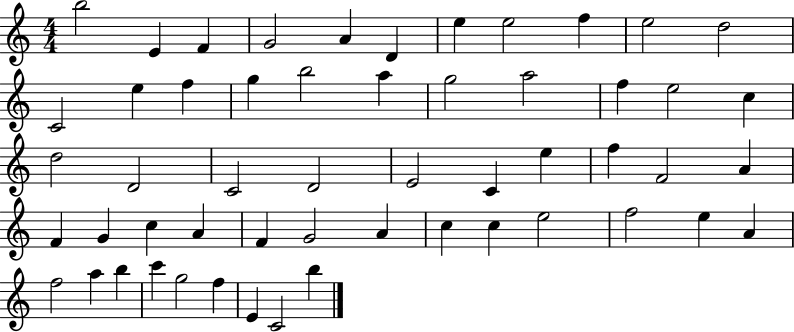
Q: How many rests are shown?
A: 0